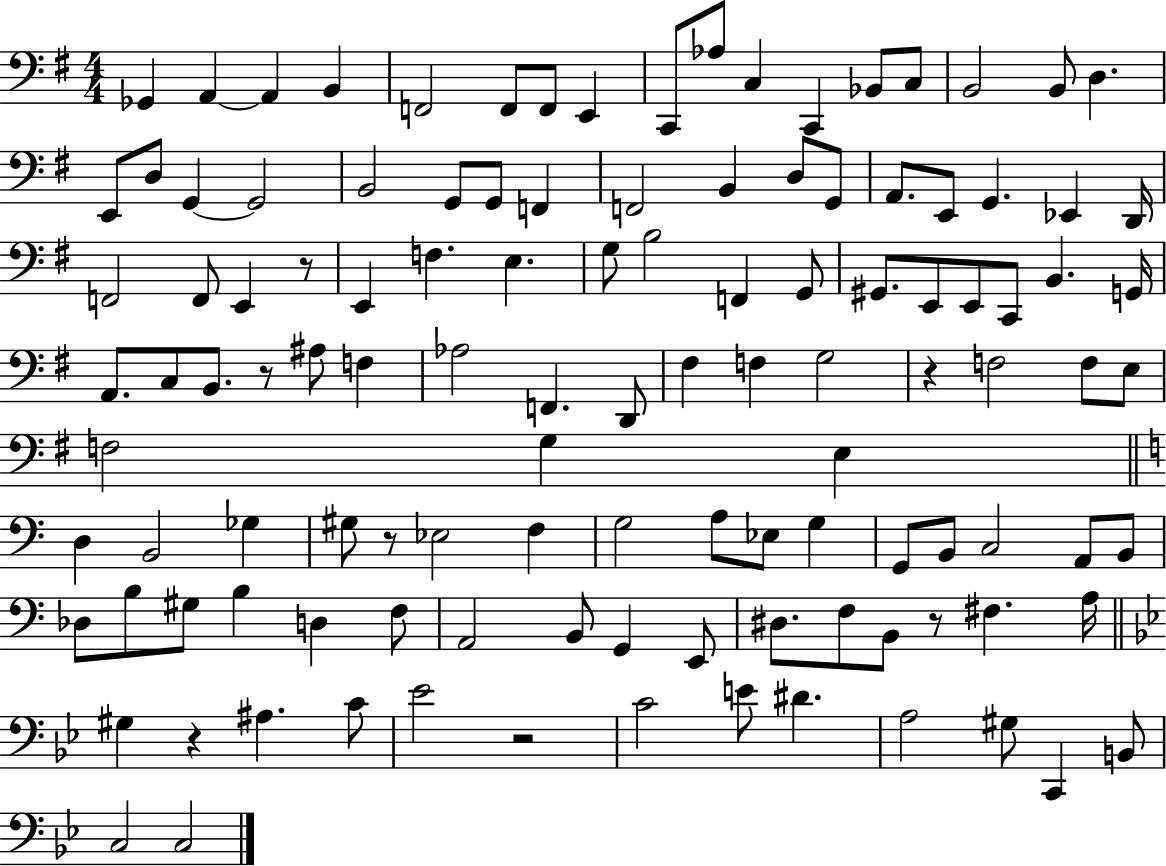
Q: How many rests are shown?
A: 7